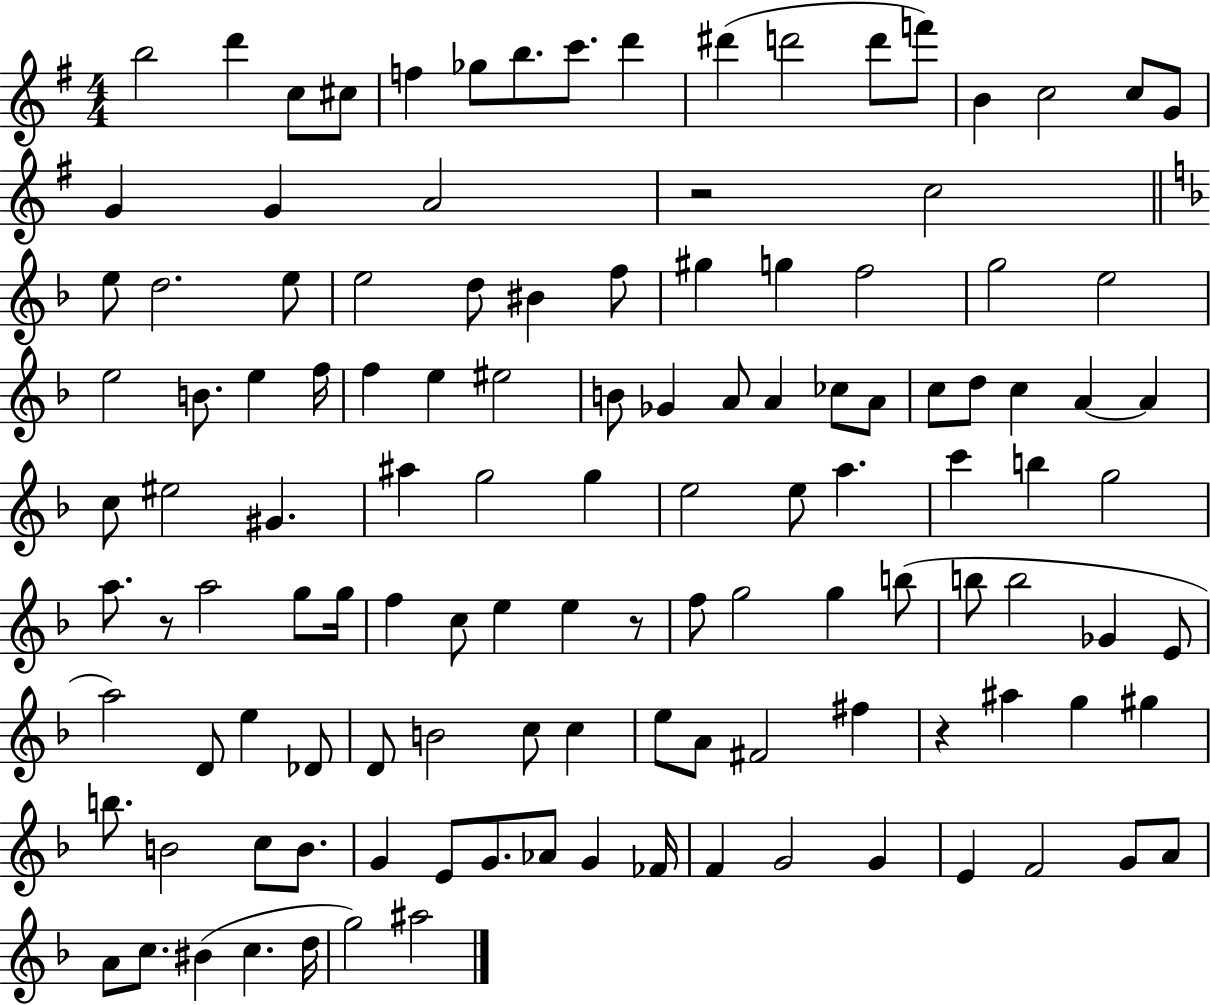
{
  \clef treble
  \numericTimeSignature
  \time 4/4
  \key g \major
  b''2 d'''4 c''8 cis''8 | f''4 ges''8 b''8. c'''8. d'''4 | dis'''4( d'''2 d'''8 f'''8) | b'4 c''2 c''8 g'8 | \break g'4 g'4 a'2 | r2 c''2 | \bar "||" \break \key d \minor e''8 d''2. e''8 | e''2 d''8 bis'4 f''8 | gis''4 g''4 f''2 | g''2 e''2 | \break e''2 b'8. e''4 f''16 | f''4 e''4 eis''2 | b'8 ges'4 a'8 a'4 ces''8 a'8 | c''8 d''8 c''4 a'4~ a'4 | \break c''8 eis''2 gis'4. | ais''4 g''2 g''4 | e''2 e''8 a''4. | c'''4 b''4 g''2 | \break a''8. r8 a''2 g''8 g''16 | f''4 c''8 e''4 e''4 r8 | f''8 g''2 g''4 b''8( | b''8 b''2 ges'4 e'8 | \break a''2) d'8 e''4 des'8 | d'8 b'2 c''8 c''4 | e''8 a'8 fis'2 fis''4 | r4 ais''4 g''4 gis''4 | \break b''8. b'2 c''8 b'8. | g'4 e'8 g'8. aes'8 g'4 fes'16 | f'4 g'2 g'4 | e'4 f'2 g'8 a'8 | \break a'8 c''8. bis'4( c''4. d''16 | g''2) ais''2 | \bar "|."
}